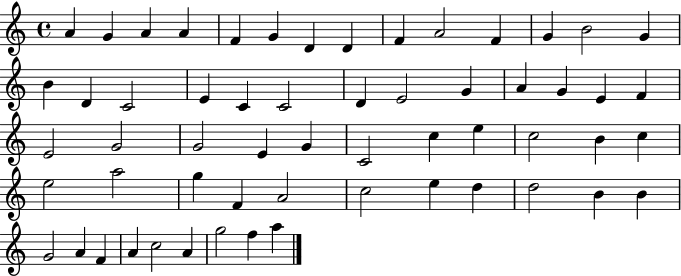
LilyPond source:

{
  \clef treble
  \time 4/4
  \defaultTimeSignature
  \key c \major
  a'4 g'4 a'4 a'4 | f'4 g'4 d'4 d'4 | f'4 a'2 f'4 | g'4 b'2 g'4 | \break b'4 d'4 c'2 | e'4 c'4 c'2 | d'4 e'2 g'4 | a'4 g'4 e'4 f'4 | \break e'2 g'2 | g'2 e'4 g'4 | c'2 c''4 e''4 | c''2 b'4 c''4 | \break e''2 a''2 | g''4 f'4 a'2 | c''2 e''4 d''4 | d''2 b'4 b'4 | \break g'2 a'4 f'4 | a'4 c''2 a'4 | g''2 f''4 a''4 | \bar "|."
}